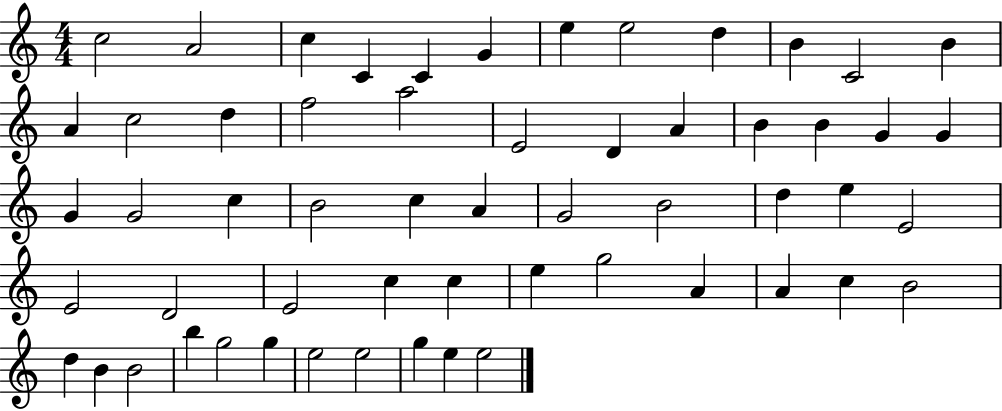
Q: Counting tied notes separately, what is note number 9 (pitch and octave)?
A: D5